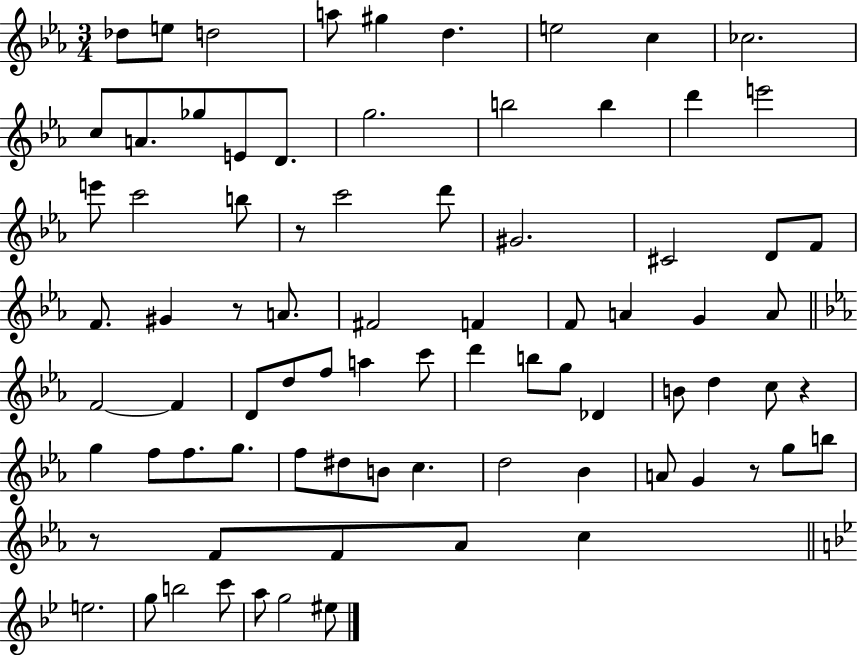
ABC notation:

X:1
T:
M:3/4
L:1/8
K:Eb
_d =e =d4 | =a ^g2 d3 | =e4 c2 | _c6 |
c =A3/2 _g =E D3/2 | g6 | =b4 =b2 | d'2 =e'4 |
=e' c'4 =b | z c'4 d' | ^G6 | ^C4 D F |
F3/2 ^G2 z =A3/2 | ^F4 =F2 | F =A2 G2 =A ||
K:Eb
F4- F2 | D d f =a2 c' | d'2 =b g _D2 | =B d2 c z2 |
g2 f f3/2 g3/2 | f ^d =B c3 | d4 B2 | =A G2 z g =b |
z F F A c2 ||
K:Bb
=e6 | g =b4 c' | a g4 ^e |]